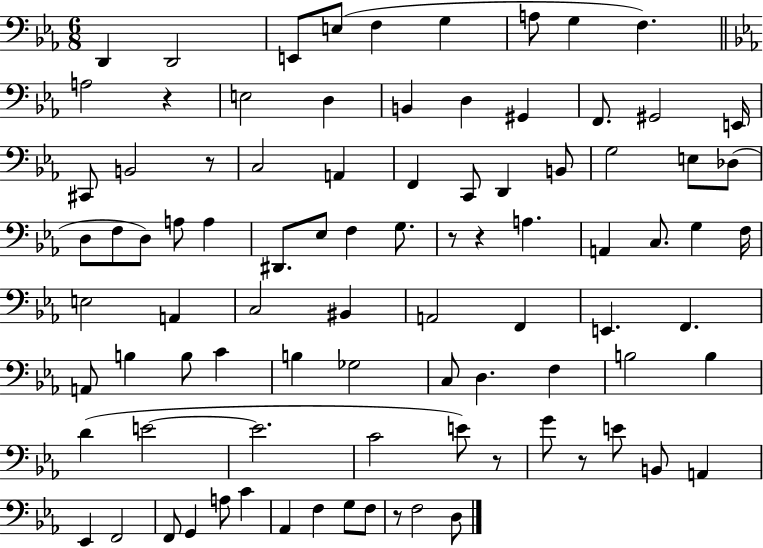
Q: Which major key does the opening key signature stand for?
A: Eb major